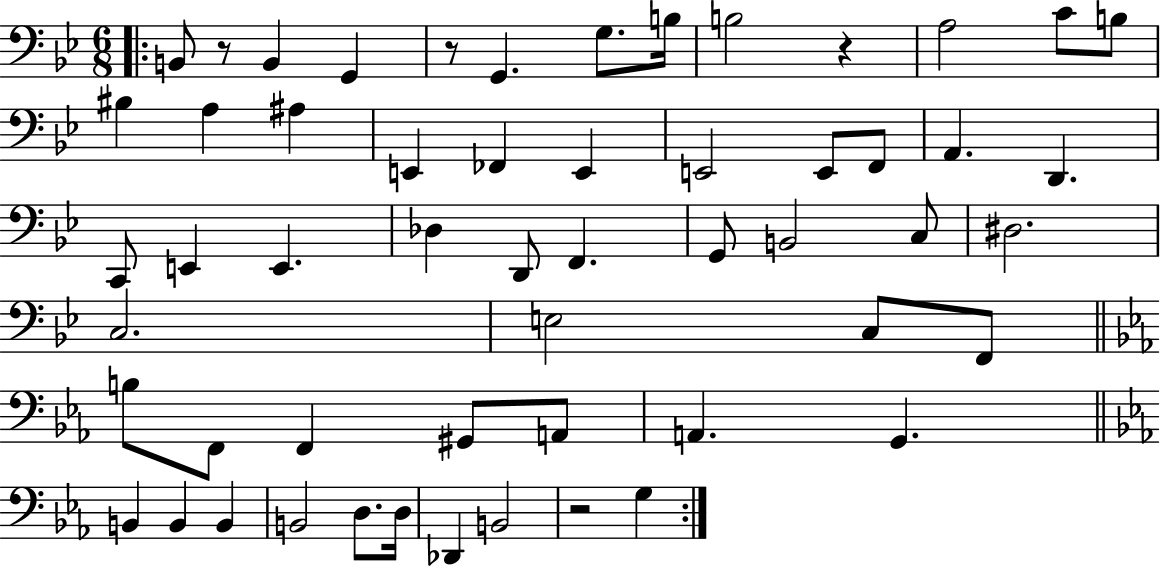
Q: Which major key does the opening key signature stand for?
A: Bb major